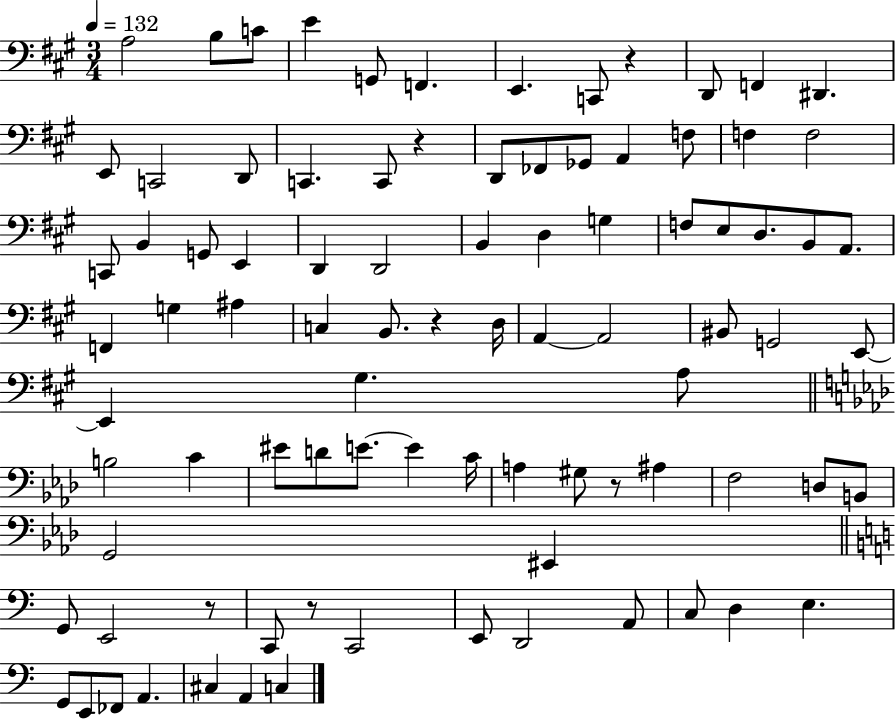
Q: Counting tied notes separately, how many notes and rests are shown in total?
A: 89